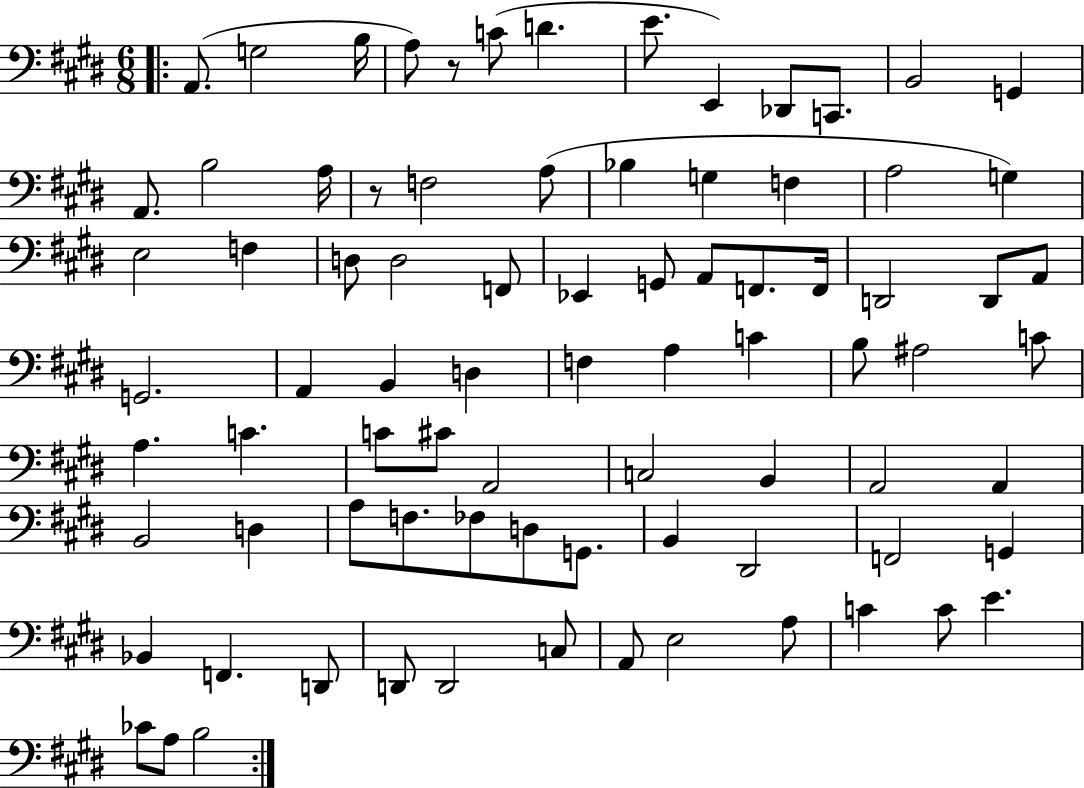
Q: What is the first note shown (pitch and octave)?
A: A2